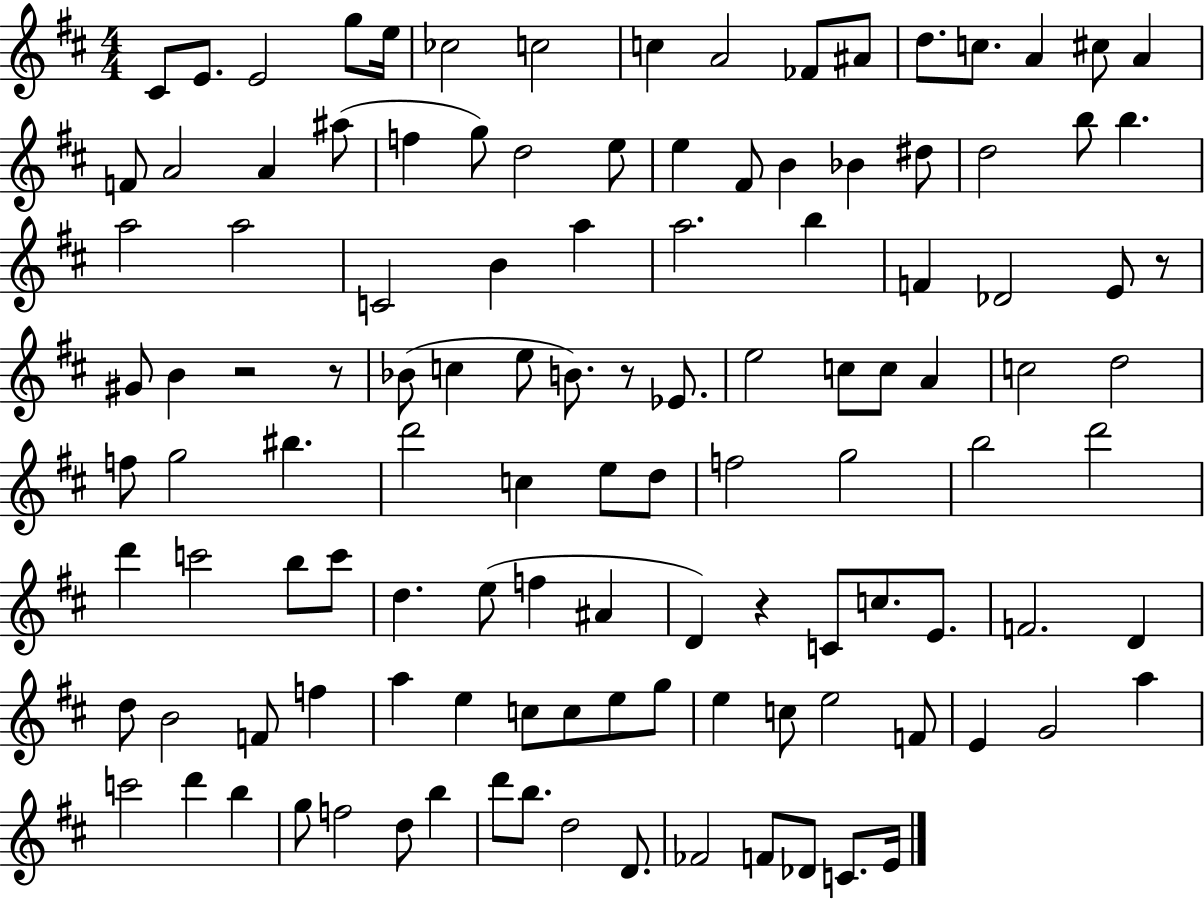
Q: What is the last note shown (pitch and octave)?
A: E4